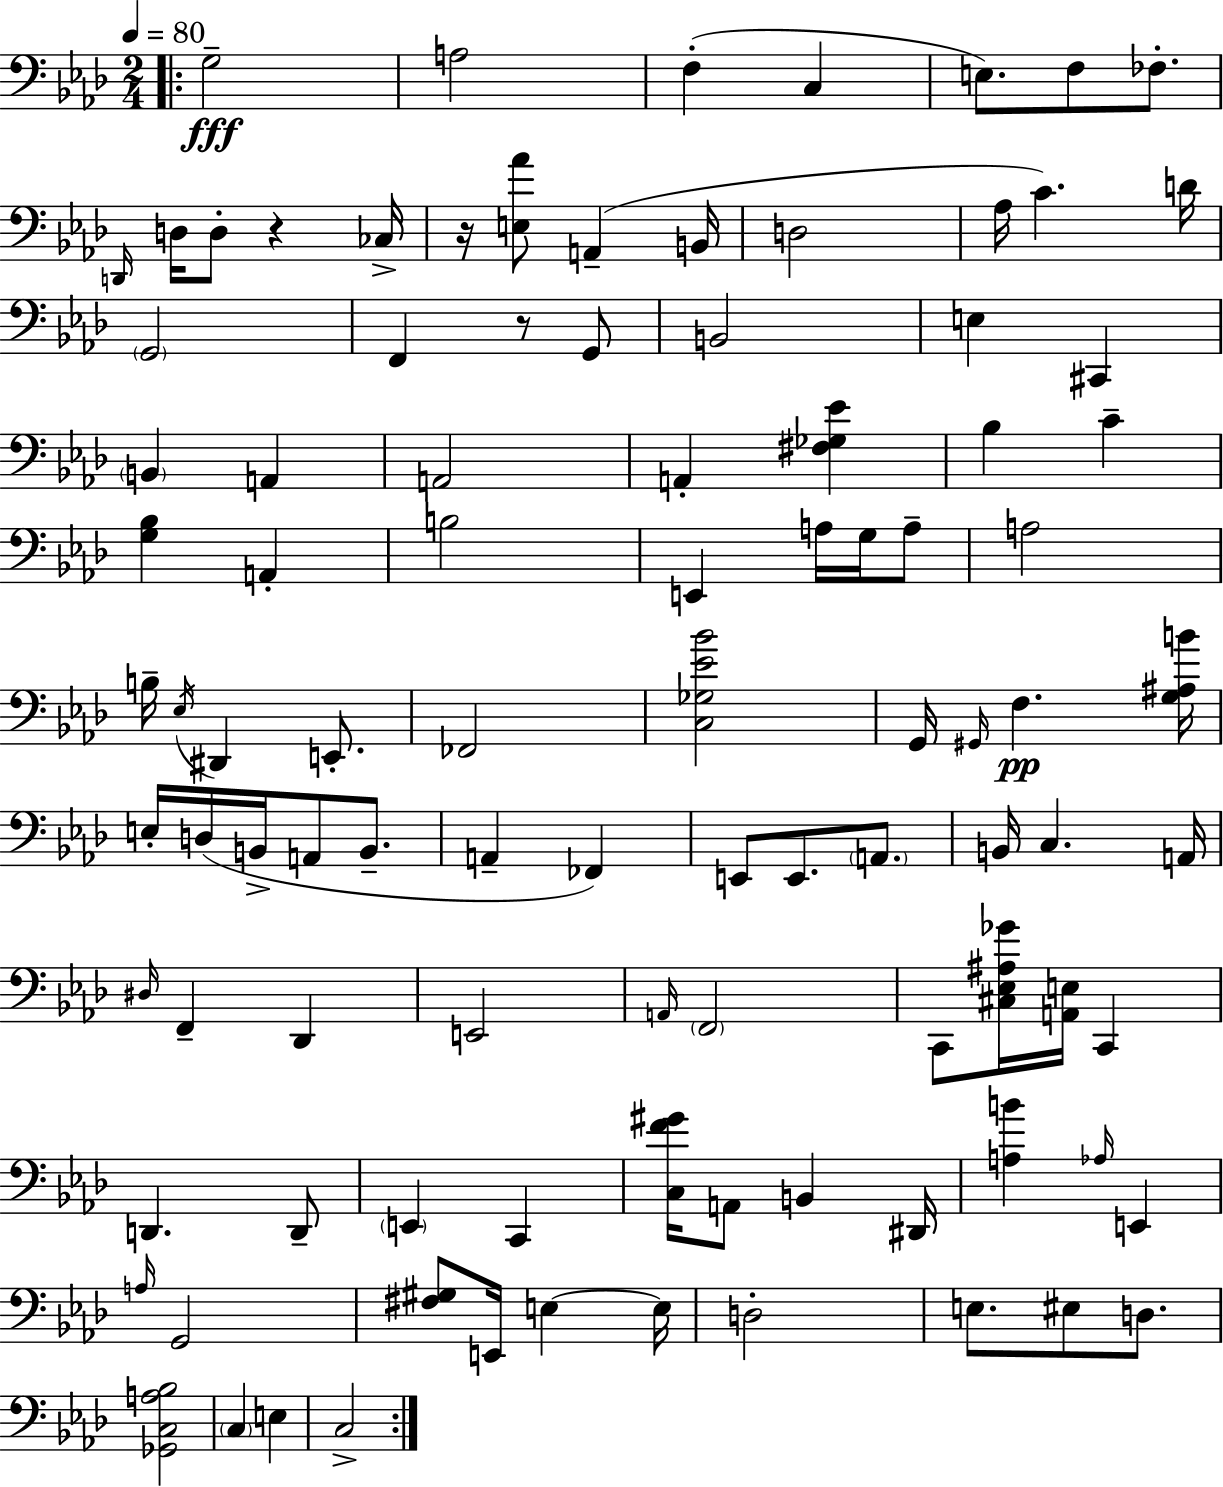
{
  \clef bass
  \numericTimeSignature
  \time 2/4
  \key aes \major
  \tempo 4 = 80
  \repeat volta 2 { \bar ".|:" g2--\fff | a2 | f4-.( c4 | e8.) f8 fes8.-. | \break \grace { d,16 } d16 d8-. r4 ces16-> | r16 <e aes'>8 a,4--( b,16 | d2 | aes16 c'4.) d'16 | \break \parenthesize g,2 | f,4 r8 g,8 | b,2 | e4 cis,4 | \break \parenthesize b,4 a,4 | a,2 | a,4-. <fis ges ees'>4 | bes4 c'4-- | \break <g bes>4 a,4-. | b2 | e,4 a16 g16 a8-- | a2 | \break b16-- \acciaccatura { ees16 } dis,4 e,8.-. | fes,2 | <c ges ees' bes'>2 | g,16 \grace { gis,16 } f4.\pp <g ais b'>16 | \break e16-. d16( b,16-> a,8 b,8.-- | a,4-- fes,4) | e,8 e,8. \parenthesize a,8. | b,16 c4. a,16 | \break \grace { dis16 } f,4-- des,4 | e,2 | \grace { a,16 } \parenthesize f,2 | c,8 <cis ees ais ges'>16 <a, e>16 c,4 | \break d,4. d,8-- | \parenthesize e,4 c,4 | <c f' gis'>16 a,8 b,4 dis,16 | <a b'>4 \grace { aes16 } e,4 | \break \grace { a16 } g,2 | <fis gis>8 e,16 e4~ e16 | d2-. | e8. eis8 d8. | \break <ges, c a bes>2 | \parenthesize c4 e4 | c2-> | }
}